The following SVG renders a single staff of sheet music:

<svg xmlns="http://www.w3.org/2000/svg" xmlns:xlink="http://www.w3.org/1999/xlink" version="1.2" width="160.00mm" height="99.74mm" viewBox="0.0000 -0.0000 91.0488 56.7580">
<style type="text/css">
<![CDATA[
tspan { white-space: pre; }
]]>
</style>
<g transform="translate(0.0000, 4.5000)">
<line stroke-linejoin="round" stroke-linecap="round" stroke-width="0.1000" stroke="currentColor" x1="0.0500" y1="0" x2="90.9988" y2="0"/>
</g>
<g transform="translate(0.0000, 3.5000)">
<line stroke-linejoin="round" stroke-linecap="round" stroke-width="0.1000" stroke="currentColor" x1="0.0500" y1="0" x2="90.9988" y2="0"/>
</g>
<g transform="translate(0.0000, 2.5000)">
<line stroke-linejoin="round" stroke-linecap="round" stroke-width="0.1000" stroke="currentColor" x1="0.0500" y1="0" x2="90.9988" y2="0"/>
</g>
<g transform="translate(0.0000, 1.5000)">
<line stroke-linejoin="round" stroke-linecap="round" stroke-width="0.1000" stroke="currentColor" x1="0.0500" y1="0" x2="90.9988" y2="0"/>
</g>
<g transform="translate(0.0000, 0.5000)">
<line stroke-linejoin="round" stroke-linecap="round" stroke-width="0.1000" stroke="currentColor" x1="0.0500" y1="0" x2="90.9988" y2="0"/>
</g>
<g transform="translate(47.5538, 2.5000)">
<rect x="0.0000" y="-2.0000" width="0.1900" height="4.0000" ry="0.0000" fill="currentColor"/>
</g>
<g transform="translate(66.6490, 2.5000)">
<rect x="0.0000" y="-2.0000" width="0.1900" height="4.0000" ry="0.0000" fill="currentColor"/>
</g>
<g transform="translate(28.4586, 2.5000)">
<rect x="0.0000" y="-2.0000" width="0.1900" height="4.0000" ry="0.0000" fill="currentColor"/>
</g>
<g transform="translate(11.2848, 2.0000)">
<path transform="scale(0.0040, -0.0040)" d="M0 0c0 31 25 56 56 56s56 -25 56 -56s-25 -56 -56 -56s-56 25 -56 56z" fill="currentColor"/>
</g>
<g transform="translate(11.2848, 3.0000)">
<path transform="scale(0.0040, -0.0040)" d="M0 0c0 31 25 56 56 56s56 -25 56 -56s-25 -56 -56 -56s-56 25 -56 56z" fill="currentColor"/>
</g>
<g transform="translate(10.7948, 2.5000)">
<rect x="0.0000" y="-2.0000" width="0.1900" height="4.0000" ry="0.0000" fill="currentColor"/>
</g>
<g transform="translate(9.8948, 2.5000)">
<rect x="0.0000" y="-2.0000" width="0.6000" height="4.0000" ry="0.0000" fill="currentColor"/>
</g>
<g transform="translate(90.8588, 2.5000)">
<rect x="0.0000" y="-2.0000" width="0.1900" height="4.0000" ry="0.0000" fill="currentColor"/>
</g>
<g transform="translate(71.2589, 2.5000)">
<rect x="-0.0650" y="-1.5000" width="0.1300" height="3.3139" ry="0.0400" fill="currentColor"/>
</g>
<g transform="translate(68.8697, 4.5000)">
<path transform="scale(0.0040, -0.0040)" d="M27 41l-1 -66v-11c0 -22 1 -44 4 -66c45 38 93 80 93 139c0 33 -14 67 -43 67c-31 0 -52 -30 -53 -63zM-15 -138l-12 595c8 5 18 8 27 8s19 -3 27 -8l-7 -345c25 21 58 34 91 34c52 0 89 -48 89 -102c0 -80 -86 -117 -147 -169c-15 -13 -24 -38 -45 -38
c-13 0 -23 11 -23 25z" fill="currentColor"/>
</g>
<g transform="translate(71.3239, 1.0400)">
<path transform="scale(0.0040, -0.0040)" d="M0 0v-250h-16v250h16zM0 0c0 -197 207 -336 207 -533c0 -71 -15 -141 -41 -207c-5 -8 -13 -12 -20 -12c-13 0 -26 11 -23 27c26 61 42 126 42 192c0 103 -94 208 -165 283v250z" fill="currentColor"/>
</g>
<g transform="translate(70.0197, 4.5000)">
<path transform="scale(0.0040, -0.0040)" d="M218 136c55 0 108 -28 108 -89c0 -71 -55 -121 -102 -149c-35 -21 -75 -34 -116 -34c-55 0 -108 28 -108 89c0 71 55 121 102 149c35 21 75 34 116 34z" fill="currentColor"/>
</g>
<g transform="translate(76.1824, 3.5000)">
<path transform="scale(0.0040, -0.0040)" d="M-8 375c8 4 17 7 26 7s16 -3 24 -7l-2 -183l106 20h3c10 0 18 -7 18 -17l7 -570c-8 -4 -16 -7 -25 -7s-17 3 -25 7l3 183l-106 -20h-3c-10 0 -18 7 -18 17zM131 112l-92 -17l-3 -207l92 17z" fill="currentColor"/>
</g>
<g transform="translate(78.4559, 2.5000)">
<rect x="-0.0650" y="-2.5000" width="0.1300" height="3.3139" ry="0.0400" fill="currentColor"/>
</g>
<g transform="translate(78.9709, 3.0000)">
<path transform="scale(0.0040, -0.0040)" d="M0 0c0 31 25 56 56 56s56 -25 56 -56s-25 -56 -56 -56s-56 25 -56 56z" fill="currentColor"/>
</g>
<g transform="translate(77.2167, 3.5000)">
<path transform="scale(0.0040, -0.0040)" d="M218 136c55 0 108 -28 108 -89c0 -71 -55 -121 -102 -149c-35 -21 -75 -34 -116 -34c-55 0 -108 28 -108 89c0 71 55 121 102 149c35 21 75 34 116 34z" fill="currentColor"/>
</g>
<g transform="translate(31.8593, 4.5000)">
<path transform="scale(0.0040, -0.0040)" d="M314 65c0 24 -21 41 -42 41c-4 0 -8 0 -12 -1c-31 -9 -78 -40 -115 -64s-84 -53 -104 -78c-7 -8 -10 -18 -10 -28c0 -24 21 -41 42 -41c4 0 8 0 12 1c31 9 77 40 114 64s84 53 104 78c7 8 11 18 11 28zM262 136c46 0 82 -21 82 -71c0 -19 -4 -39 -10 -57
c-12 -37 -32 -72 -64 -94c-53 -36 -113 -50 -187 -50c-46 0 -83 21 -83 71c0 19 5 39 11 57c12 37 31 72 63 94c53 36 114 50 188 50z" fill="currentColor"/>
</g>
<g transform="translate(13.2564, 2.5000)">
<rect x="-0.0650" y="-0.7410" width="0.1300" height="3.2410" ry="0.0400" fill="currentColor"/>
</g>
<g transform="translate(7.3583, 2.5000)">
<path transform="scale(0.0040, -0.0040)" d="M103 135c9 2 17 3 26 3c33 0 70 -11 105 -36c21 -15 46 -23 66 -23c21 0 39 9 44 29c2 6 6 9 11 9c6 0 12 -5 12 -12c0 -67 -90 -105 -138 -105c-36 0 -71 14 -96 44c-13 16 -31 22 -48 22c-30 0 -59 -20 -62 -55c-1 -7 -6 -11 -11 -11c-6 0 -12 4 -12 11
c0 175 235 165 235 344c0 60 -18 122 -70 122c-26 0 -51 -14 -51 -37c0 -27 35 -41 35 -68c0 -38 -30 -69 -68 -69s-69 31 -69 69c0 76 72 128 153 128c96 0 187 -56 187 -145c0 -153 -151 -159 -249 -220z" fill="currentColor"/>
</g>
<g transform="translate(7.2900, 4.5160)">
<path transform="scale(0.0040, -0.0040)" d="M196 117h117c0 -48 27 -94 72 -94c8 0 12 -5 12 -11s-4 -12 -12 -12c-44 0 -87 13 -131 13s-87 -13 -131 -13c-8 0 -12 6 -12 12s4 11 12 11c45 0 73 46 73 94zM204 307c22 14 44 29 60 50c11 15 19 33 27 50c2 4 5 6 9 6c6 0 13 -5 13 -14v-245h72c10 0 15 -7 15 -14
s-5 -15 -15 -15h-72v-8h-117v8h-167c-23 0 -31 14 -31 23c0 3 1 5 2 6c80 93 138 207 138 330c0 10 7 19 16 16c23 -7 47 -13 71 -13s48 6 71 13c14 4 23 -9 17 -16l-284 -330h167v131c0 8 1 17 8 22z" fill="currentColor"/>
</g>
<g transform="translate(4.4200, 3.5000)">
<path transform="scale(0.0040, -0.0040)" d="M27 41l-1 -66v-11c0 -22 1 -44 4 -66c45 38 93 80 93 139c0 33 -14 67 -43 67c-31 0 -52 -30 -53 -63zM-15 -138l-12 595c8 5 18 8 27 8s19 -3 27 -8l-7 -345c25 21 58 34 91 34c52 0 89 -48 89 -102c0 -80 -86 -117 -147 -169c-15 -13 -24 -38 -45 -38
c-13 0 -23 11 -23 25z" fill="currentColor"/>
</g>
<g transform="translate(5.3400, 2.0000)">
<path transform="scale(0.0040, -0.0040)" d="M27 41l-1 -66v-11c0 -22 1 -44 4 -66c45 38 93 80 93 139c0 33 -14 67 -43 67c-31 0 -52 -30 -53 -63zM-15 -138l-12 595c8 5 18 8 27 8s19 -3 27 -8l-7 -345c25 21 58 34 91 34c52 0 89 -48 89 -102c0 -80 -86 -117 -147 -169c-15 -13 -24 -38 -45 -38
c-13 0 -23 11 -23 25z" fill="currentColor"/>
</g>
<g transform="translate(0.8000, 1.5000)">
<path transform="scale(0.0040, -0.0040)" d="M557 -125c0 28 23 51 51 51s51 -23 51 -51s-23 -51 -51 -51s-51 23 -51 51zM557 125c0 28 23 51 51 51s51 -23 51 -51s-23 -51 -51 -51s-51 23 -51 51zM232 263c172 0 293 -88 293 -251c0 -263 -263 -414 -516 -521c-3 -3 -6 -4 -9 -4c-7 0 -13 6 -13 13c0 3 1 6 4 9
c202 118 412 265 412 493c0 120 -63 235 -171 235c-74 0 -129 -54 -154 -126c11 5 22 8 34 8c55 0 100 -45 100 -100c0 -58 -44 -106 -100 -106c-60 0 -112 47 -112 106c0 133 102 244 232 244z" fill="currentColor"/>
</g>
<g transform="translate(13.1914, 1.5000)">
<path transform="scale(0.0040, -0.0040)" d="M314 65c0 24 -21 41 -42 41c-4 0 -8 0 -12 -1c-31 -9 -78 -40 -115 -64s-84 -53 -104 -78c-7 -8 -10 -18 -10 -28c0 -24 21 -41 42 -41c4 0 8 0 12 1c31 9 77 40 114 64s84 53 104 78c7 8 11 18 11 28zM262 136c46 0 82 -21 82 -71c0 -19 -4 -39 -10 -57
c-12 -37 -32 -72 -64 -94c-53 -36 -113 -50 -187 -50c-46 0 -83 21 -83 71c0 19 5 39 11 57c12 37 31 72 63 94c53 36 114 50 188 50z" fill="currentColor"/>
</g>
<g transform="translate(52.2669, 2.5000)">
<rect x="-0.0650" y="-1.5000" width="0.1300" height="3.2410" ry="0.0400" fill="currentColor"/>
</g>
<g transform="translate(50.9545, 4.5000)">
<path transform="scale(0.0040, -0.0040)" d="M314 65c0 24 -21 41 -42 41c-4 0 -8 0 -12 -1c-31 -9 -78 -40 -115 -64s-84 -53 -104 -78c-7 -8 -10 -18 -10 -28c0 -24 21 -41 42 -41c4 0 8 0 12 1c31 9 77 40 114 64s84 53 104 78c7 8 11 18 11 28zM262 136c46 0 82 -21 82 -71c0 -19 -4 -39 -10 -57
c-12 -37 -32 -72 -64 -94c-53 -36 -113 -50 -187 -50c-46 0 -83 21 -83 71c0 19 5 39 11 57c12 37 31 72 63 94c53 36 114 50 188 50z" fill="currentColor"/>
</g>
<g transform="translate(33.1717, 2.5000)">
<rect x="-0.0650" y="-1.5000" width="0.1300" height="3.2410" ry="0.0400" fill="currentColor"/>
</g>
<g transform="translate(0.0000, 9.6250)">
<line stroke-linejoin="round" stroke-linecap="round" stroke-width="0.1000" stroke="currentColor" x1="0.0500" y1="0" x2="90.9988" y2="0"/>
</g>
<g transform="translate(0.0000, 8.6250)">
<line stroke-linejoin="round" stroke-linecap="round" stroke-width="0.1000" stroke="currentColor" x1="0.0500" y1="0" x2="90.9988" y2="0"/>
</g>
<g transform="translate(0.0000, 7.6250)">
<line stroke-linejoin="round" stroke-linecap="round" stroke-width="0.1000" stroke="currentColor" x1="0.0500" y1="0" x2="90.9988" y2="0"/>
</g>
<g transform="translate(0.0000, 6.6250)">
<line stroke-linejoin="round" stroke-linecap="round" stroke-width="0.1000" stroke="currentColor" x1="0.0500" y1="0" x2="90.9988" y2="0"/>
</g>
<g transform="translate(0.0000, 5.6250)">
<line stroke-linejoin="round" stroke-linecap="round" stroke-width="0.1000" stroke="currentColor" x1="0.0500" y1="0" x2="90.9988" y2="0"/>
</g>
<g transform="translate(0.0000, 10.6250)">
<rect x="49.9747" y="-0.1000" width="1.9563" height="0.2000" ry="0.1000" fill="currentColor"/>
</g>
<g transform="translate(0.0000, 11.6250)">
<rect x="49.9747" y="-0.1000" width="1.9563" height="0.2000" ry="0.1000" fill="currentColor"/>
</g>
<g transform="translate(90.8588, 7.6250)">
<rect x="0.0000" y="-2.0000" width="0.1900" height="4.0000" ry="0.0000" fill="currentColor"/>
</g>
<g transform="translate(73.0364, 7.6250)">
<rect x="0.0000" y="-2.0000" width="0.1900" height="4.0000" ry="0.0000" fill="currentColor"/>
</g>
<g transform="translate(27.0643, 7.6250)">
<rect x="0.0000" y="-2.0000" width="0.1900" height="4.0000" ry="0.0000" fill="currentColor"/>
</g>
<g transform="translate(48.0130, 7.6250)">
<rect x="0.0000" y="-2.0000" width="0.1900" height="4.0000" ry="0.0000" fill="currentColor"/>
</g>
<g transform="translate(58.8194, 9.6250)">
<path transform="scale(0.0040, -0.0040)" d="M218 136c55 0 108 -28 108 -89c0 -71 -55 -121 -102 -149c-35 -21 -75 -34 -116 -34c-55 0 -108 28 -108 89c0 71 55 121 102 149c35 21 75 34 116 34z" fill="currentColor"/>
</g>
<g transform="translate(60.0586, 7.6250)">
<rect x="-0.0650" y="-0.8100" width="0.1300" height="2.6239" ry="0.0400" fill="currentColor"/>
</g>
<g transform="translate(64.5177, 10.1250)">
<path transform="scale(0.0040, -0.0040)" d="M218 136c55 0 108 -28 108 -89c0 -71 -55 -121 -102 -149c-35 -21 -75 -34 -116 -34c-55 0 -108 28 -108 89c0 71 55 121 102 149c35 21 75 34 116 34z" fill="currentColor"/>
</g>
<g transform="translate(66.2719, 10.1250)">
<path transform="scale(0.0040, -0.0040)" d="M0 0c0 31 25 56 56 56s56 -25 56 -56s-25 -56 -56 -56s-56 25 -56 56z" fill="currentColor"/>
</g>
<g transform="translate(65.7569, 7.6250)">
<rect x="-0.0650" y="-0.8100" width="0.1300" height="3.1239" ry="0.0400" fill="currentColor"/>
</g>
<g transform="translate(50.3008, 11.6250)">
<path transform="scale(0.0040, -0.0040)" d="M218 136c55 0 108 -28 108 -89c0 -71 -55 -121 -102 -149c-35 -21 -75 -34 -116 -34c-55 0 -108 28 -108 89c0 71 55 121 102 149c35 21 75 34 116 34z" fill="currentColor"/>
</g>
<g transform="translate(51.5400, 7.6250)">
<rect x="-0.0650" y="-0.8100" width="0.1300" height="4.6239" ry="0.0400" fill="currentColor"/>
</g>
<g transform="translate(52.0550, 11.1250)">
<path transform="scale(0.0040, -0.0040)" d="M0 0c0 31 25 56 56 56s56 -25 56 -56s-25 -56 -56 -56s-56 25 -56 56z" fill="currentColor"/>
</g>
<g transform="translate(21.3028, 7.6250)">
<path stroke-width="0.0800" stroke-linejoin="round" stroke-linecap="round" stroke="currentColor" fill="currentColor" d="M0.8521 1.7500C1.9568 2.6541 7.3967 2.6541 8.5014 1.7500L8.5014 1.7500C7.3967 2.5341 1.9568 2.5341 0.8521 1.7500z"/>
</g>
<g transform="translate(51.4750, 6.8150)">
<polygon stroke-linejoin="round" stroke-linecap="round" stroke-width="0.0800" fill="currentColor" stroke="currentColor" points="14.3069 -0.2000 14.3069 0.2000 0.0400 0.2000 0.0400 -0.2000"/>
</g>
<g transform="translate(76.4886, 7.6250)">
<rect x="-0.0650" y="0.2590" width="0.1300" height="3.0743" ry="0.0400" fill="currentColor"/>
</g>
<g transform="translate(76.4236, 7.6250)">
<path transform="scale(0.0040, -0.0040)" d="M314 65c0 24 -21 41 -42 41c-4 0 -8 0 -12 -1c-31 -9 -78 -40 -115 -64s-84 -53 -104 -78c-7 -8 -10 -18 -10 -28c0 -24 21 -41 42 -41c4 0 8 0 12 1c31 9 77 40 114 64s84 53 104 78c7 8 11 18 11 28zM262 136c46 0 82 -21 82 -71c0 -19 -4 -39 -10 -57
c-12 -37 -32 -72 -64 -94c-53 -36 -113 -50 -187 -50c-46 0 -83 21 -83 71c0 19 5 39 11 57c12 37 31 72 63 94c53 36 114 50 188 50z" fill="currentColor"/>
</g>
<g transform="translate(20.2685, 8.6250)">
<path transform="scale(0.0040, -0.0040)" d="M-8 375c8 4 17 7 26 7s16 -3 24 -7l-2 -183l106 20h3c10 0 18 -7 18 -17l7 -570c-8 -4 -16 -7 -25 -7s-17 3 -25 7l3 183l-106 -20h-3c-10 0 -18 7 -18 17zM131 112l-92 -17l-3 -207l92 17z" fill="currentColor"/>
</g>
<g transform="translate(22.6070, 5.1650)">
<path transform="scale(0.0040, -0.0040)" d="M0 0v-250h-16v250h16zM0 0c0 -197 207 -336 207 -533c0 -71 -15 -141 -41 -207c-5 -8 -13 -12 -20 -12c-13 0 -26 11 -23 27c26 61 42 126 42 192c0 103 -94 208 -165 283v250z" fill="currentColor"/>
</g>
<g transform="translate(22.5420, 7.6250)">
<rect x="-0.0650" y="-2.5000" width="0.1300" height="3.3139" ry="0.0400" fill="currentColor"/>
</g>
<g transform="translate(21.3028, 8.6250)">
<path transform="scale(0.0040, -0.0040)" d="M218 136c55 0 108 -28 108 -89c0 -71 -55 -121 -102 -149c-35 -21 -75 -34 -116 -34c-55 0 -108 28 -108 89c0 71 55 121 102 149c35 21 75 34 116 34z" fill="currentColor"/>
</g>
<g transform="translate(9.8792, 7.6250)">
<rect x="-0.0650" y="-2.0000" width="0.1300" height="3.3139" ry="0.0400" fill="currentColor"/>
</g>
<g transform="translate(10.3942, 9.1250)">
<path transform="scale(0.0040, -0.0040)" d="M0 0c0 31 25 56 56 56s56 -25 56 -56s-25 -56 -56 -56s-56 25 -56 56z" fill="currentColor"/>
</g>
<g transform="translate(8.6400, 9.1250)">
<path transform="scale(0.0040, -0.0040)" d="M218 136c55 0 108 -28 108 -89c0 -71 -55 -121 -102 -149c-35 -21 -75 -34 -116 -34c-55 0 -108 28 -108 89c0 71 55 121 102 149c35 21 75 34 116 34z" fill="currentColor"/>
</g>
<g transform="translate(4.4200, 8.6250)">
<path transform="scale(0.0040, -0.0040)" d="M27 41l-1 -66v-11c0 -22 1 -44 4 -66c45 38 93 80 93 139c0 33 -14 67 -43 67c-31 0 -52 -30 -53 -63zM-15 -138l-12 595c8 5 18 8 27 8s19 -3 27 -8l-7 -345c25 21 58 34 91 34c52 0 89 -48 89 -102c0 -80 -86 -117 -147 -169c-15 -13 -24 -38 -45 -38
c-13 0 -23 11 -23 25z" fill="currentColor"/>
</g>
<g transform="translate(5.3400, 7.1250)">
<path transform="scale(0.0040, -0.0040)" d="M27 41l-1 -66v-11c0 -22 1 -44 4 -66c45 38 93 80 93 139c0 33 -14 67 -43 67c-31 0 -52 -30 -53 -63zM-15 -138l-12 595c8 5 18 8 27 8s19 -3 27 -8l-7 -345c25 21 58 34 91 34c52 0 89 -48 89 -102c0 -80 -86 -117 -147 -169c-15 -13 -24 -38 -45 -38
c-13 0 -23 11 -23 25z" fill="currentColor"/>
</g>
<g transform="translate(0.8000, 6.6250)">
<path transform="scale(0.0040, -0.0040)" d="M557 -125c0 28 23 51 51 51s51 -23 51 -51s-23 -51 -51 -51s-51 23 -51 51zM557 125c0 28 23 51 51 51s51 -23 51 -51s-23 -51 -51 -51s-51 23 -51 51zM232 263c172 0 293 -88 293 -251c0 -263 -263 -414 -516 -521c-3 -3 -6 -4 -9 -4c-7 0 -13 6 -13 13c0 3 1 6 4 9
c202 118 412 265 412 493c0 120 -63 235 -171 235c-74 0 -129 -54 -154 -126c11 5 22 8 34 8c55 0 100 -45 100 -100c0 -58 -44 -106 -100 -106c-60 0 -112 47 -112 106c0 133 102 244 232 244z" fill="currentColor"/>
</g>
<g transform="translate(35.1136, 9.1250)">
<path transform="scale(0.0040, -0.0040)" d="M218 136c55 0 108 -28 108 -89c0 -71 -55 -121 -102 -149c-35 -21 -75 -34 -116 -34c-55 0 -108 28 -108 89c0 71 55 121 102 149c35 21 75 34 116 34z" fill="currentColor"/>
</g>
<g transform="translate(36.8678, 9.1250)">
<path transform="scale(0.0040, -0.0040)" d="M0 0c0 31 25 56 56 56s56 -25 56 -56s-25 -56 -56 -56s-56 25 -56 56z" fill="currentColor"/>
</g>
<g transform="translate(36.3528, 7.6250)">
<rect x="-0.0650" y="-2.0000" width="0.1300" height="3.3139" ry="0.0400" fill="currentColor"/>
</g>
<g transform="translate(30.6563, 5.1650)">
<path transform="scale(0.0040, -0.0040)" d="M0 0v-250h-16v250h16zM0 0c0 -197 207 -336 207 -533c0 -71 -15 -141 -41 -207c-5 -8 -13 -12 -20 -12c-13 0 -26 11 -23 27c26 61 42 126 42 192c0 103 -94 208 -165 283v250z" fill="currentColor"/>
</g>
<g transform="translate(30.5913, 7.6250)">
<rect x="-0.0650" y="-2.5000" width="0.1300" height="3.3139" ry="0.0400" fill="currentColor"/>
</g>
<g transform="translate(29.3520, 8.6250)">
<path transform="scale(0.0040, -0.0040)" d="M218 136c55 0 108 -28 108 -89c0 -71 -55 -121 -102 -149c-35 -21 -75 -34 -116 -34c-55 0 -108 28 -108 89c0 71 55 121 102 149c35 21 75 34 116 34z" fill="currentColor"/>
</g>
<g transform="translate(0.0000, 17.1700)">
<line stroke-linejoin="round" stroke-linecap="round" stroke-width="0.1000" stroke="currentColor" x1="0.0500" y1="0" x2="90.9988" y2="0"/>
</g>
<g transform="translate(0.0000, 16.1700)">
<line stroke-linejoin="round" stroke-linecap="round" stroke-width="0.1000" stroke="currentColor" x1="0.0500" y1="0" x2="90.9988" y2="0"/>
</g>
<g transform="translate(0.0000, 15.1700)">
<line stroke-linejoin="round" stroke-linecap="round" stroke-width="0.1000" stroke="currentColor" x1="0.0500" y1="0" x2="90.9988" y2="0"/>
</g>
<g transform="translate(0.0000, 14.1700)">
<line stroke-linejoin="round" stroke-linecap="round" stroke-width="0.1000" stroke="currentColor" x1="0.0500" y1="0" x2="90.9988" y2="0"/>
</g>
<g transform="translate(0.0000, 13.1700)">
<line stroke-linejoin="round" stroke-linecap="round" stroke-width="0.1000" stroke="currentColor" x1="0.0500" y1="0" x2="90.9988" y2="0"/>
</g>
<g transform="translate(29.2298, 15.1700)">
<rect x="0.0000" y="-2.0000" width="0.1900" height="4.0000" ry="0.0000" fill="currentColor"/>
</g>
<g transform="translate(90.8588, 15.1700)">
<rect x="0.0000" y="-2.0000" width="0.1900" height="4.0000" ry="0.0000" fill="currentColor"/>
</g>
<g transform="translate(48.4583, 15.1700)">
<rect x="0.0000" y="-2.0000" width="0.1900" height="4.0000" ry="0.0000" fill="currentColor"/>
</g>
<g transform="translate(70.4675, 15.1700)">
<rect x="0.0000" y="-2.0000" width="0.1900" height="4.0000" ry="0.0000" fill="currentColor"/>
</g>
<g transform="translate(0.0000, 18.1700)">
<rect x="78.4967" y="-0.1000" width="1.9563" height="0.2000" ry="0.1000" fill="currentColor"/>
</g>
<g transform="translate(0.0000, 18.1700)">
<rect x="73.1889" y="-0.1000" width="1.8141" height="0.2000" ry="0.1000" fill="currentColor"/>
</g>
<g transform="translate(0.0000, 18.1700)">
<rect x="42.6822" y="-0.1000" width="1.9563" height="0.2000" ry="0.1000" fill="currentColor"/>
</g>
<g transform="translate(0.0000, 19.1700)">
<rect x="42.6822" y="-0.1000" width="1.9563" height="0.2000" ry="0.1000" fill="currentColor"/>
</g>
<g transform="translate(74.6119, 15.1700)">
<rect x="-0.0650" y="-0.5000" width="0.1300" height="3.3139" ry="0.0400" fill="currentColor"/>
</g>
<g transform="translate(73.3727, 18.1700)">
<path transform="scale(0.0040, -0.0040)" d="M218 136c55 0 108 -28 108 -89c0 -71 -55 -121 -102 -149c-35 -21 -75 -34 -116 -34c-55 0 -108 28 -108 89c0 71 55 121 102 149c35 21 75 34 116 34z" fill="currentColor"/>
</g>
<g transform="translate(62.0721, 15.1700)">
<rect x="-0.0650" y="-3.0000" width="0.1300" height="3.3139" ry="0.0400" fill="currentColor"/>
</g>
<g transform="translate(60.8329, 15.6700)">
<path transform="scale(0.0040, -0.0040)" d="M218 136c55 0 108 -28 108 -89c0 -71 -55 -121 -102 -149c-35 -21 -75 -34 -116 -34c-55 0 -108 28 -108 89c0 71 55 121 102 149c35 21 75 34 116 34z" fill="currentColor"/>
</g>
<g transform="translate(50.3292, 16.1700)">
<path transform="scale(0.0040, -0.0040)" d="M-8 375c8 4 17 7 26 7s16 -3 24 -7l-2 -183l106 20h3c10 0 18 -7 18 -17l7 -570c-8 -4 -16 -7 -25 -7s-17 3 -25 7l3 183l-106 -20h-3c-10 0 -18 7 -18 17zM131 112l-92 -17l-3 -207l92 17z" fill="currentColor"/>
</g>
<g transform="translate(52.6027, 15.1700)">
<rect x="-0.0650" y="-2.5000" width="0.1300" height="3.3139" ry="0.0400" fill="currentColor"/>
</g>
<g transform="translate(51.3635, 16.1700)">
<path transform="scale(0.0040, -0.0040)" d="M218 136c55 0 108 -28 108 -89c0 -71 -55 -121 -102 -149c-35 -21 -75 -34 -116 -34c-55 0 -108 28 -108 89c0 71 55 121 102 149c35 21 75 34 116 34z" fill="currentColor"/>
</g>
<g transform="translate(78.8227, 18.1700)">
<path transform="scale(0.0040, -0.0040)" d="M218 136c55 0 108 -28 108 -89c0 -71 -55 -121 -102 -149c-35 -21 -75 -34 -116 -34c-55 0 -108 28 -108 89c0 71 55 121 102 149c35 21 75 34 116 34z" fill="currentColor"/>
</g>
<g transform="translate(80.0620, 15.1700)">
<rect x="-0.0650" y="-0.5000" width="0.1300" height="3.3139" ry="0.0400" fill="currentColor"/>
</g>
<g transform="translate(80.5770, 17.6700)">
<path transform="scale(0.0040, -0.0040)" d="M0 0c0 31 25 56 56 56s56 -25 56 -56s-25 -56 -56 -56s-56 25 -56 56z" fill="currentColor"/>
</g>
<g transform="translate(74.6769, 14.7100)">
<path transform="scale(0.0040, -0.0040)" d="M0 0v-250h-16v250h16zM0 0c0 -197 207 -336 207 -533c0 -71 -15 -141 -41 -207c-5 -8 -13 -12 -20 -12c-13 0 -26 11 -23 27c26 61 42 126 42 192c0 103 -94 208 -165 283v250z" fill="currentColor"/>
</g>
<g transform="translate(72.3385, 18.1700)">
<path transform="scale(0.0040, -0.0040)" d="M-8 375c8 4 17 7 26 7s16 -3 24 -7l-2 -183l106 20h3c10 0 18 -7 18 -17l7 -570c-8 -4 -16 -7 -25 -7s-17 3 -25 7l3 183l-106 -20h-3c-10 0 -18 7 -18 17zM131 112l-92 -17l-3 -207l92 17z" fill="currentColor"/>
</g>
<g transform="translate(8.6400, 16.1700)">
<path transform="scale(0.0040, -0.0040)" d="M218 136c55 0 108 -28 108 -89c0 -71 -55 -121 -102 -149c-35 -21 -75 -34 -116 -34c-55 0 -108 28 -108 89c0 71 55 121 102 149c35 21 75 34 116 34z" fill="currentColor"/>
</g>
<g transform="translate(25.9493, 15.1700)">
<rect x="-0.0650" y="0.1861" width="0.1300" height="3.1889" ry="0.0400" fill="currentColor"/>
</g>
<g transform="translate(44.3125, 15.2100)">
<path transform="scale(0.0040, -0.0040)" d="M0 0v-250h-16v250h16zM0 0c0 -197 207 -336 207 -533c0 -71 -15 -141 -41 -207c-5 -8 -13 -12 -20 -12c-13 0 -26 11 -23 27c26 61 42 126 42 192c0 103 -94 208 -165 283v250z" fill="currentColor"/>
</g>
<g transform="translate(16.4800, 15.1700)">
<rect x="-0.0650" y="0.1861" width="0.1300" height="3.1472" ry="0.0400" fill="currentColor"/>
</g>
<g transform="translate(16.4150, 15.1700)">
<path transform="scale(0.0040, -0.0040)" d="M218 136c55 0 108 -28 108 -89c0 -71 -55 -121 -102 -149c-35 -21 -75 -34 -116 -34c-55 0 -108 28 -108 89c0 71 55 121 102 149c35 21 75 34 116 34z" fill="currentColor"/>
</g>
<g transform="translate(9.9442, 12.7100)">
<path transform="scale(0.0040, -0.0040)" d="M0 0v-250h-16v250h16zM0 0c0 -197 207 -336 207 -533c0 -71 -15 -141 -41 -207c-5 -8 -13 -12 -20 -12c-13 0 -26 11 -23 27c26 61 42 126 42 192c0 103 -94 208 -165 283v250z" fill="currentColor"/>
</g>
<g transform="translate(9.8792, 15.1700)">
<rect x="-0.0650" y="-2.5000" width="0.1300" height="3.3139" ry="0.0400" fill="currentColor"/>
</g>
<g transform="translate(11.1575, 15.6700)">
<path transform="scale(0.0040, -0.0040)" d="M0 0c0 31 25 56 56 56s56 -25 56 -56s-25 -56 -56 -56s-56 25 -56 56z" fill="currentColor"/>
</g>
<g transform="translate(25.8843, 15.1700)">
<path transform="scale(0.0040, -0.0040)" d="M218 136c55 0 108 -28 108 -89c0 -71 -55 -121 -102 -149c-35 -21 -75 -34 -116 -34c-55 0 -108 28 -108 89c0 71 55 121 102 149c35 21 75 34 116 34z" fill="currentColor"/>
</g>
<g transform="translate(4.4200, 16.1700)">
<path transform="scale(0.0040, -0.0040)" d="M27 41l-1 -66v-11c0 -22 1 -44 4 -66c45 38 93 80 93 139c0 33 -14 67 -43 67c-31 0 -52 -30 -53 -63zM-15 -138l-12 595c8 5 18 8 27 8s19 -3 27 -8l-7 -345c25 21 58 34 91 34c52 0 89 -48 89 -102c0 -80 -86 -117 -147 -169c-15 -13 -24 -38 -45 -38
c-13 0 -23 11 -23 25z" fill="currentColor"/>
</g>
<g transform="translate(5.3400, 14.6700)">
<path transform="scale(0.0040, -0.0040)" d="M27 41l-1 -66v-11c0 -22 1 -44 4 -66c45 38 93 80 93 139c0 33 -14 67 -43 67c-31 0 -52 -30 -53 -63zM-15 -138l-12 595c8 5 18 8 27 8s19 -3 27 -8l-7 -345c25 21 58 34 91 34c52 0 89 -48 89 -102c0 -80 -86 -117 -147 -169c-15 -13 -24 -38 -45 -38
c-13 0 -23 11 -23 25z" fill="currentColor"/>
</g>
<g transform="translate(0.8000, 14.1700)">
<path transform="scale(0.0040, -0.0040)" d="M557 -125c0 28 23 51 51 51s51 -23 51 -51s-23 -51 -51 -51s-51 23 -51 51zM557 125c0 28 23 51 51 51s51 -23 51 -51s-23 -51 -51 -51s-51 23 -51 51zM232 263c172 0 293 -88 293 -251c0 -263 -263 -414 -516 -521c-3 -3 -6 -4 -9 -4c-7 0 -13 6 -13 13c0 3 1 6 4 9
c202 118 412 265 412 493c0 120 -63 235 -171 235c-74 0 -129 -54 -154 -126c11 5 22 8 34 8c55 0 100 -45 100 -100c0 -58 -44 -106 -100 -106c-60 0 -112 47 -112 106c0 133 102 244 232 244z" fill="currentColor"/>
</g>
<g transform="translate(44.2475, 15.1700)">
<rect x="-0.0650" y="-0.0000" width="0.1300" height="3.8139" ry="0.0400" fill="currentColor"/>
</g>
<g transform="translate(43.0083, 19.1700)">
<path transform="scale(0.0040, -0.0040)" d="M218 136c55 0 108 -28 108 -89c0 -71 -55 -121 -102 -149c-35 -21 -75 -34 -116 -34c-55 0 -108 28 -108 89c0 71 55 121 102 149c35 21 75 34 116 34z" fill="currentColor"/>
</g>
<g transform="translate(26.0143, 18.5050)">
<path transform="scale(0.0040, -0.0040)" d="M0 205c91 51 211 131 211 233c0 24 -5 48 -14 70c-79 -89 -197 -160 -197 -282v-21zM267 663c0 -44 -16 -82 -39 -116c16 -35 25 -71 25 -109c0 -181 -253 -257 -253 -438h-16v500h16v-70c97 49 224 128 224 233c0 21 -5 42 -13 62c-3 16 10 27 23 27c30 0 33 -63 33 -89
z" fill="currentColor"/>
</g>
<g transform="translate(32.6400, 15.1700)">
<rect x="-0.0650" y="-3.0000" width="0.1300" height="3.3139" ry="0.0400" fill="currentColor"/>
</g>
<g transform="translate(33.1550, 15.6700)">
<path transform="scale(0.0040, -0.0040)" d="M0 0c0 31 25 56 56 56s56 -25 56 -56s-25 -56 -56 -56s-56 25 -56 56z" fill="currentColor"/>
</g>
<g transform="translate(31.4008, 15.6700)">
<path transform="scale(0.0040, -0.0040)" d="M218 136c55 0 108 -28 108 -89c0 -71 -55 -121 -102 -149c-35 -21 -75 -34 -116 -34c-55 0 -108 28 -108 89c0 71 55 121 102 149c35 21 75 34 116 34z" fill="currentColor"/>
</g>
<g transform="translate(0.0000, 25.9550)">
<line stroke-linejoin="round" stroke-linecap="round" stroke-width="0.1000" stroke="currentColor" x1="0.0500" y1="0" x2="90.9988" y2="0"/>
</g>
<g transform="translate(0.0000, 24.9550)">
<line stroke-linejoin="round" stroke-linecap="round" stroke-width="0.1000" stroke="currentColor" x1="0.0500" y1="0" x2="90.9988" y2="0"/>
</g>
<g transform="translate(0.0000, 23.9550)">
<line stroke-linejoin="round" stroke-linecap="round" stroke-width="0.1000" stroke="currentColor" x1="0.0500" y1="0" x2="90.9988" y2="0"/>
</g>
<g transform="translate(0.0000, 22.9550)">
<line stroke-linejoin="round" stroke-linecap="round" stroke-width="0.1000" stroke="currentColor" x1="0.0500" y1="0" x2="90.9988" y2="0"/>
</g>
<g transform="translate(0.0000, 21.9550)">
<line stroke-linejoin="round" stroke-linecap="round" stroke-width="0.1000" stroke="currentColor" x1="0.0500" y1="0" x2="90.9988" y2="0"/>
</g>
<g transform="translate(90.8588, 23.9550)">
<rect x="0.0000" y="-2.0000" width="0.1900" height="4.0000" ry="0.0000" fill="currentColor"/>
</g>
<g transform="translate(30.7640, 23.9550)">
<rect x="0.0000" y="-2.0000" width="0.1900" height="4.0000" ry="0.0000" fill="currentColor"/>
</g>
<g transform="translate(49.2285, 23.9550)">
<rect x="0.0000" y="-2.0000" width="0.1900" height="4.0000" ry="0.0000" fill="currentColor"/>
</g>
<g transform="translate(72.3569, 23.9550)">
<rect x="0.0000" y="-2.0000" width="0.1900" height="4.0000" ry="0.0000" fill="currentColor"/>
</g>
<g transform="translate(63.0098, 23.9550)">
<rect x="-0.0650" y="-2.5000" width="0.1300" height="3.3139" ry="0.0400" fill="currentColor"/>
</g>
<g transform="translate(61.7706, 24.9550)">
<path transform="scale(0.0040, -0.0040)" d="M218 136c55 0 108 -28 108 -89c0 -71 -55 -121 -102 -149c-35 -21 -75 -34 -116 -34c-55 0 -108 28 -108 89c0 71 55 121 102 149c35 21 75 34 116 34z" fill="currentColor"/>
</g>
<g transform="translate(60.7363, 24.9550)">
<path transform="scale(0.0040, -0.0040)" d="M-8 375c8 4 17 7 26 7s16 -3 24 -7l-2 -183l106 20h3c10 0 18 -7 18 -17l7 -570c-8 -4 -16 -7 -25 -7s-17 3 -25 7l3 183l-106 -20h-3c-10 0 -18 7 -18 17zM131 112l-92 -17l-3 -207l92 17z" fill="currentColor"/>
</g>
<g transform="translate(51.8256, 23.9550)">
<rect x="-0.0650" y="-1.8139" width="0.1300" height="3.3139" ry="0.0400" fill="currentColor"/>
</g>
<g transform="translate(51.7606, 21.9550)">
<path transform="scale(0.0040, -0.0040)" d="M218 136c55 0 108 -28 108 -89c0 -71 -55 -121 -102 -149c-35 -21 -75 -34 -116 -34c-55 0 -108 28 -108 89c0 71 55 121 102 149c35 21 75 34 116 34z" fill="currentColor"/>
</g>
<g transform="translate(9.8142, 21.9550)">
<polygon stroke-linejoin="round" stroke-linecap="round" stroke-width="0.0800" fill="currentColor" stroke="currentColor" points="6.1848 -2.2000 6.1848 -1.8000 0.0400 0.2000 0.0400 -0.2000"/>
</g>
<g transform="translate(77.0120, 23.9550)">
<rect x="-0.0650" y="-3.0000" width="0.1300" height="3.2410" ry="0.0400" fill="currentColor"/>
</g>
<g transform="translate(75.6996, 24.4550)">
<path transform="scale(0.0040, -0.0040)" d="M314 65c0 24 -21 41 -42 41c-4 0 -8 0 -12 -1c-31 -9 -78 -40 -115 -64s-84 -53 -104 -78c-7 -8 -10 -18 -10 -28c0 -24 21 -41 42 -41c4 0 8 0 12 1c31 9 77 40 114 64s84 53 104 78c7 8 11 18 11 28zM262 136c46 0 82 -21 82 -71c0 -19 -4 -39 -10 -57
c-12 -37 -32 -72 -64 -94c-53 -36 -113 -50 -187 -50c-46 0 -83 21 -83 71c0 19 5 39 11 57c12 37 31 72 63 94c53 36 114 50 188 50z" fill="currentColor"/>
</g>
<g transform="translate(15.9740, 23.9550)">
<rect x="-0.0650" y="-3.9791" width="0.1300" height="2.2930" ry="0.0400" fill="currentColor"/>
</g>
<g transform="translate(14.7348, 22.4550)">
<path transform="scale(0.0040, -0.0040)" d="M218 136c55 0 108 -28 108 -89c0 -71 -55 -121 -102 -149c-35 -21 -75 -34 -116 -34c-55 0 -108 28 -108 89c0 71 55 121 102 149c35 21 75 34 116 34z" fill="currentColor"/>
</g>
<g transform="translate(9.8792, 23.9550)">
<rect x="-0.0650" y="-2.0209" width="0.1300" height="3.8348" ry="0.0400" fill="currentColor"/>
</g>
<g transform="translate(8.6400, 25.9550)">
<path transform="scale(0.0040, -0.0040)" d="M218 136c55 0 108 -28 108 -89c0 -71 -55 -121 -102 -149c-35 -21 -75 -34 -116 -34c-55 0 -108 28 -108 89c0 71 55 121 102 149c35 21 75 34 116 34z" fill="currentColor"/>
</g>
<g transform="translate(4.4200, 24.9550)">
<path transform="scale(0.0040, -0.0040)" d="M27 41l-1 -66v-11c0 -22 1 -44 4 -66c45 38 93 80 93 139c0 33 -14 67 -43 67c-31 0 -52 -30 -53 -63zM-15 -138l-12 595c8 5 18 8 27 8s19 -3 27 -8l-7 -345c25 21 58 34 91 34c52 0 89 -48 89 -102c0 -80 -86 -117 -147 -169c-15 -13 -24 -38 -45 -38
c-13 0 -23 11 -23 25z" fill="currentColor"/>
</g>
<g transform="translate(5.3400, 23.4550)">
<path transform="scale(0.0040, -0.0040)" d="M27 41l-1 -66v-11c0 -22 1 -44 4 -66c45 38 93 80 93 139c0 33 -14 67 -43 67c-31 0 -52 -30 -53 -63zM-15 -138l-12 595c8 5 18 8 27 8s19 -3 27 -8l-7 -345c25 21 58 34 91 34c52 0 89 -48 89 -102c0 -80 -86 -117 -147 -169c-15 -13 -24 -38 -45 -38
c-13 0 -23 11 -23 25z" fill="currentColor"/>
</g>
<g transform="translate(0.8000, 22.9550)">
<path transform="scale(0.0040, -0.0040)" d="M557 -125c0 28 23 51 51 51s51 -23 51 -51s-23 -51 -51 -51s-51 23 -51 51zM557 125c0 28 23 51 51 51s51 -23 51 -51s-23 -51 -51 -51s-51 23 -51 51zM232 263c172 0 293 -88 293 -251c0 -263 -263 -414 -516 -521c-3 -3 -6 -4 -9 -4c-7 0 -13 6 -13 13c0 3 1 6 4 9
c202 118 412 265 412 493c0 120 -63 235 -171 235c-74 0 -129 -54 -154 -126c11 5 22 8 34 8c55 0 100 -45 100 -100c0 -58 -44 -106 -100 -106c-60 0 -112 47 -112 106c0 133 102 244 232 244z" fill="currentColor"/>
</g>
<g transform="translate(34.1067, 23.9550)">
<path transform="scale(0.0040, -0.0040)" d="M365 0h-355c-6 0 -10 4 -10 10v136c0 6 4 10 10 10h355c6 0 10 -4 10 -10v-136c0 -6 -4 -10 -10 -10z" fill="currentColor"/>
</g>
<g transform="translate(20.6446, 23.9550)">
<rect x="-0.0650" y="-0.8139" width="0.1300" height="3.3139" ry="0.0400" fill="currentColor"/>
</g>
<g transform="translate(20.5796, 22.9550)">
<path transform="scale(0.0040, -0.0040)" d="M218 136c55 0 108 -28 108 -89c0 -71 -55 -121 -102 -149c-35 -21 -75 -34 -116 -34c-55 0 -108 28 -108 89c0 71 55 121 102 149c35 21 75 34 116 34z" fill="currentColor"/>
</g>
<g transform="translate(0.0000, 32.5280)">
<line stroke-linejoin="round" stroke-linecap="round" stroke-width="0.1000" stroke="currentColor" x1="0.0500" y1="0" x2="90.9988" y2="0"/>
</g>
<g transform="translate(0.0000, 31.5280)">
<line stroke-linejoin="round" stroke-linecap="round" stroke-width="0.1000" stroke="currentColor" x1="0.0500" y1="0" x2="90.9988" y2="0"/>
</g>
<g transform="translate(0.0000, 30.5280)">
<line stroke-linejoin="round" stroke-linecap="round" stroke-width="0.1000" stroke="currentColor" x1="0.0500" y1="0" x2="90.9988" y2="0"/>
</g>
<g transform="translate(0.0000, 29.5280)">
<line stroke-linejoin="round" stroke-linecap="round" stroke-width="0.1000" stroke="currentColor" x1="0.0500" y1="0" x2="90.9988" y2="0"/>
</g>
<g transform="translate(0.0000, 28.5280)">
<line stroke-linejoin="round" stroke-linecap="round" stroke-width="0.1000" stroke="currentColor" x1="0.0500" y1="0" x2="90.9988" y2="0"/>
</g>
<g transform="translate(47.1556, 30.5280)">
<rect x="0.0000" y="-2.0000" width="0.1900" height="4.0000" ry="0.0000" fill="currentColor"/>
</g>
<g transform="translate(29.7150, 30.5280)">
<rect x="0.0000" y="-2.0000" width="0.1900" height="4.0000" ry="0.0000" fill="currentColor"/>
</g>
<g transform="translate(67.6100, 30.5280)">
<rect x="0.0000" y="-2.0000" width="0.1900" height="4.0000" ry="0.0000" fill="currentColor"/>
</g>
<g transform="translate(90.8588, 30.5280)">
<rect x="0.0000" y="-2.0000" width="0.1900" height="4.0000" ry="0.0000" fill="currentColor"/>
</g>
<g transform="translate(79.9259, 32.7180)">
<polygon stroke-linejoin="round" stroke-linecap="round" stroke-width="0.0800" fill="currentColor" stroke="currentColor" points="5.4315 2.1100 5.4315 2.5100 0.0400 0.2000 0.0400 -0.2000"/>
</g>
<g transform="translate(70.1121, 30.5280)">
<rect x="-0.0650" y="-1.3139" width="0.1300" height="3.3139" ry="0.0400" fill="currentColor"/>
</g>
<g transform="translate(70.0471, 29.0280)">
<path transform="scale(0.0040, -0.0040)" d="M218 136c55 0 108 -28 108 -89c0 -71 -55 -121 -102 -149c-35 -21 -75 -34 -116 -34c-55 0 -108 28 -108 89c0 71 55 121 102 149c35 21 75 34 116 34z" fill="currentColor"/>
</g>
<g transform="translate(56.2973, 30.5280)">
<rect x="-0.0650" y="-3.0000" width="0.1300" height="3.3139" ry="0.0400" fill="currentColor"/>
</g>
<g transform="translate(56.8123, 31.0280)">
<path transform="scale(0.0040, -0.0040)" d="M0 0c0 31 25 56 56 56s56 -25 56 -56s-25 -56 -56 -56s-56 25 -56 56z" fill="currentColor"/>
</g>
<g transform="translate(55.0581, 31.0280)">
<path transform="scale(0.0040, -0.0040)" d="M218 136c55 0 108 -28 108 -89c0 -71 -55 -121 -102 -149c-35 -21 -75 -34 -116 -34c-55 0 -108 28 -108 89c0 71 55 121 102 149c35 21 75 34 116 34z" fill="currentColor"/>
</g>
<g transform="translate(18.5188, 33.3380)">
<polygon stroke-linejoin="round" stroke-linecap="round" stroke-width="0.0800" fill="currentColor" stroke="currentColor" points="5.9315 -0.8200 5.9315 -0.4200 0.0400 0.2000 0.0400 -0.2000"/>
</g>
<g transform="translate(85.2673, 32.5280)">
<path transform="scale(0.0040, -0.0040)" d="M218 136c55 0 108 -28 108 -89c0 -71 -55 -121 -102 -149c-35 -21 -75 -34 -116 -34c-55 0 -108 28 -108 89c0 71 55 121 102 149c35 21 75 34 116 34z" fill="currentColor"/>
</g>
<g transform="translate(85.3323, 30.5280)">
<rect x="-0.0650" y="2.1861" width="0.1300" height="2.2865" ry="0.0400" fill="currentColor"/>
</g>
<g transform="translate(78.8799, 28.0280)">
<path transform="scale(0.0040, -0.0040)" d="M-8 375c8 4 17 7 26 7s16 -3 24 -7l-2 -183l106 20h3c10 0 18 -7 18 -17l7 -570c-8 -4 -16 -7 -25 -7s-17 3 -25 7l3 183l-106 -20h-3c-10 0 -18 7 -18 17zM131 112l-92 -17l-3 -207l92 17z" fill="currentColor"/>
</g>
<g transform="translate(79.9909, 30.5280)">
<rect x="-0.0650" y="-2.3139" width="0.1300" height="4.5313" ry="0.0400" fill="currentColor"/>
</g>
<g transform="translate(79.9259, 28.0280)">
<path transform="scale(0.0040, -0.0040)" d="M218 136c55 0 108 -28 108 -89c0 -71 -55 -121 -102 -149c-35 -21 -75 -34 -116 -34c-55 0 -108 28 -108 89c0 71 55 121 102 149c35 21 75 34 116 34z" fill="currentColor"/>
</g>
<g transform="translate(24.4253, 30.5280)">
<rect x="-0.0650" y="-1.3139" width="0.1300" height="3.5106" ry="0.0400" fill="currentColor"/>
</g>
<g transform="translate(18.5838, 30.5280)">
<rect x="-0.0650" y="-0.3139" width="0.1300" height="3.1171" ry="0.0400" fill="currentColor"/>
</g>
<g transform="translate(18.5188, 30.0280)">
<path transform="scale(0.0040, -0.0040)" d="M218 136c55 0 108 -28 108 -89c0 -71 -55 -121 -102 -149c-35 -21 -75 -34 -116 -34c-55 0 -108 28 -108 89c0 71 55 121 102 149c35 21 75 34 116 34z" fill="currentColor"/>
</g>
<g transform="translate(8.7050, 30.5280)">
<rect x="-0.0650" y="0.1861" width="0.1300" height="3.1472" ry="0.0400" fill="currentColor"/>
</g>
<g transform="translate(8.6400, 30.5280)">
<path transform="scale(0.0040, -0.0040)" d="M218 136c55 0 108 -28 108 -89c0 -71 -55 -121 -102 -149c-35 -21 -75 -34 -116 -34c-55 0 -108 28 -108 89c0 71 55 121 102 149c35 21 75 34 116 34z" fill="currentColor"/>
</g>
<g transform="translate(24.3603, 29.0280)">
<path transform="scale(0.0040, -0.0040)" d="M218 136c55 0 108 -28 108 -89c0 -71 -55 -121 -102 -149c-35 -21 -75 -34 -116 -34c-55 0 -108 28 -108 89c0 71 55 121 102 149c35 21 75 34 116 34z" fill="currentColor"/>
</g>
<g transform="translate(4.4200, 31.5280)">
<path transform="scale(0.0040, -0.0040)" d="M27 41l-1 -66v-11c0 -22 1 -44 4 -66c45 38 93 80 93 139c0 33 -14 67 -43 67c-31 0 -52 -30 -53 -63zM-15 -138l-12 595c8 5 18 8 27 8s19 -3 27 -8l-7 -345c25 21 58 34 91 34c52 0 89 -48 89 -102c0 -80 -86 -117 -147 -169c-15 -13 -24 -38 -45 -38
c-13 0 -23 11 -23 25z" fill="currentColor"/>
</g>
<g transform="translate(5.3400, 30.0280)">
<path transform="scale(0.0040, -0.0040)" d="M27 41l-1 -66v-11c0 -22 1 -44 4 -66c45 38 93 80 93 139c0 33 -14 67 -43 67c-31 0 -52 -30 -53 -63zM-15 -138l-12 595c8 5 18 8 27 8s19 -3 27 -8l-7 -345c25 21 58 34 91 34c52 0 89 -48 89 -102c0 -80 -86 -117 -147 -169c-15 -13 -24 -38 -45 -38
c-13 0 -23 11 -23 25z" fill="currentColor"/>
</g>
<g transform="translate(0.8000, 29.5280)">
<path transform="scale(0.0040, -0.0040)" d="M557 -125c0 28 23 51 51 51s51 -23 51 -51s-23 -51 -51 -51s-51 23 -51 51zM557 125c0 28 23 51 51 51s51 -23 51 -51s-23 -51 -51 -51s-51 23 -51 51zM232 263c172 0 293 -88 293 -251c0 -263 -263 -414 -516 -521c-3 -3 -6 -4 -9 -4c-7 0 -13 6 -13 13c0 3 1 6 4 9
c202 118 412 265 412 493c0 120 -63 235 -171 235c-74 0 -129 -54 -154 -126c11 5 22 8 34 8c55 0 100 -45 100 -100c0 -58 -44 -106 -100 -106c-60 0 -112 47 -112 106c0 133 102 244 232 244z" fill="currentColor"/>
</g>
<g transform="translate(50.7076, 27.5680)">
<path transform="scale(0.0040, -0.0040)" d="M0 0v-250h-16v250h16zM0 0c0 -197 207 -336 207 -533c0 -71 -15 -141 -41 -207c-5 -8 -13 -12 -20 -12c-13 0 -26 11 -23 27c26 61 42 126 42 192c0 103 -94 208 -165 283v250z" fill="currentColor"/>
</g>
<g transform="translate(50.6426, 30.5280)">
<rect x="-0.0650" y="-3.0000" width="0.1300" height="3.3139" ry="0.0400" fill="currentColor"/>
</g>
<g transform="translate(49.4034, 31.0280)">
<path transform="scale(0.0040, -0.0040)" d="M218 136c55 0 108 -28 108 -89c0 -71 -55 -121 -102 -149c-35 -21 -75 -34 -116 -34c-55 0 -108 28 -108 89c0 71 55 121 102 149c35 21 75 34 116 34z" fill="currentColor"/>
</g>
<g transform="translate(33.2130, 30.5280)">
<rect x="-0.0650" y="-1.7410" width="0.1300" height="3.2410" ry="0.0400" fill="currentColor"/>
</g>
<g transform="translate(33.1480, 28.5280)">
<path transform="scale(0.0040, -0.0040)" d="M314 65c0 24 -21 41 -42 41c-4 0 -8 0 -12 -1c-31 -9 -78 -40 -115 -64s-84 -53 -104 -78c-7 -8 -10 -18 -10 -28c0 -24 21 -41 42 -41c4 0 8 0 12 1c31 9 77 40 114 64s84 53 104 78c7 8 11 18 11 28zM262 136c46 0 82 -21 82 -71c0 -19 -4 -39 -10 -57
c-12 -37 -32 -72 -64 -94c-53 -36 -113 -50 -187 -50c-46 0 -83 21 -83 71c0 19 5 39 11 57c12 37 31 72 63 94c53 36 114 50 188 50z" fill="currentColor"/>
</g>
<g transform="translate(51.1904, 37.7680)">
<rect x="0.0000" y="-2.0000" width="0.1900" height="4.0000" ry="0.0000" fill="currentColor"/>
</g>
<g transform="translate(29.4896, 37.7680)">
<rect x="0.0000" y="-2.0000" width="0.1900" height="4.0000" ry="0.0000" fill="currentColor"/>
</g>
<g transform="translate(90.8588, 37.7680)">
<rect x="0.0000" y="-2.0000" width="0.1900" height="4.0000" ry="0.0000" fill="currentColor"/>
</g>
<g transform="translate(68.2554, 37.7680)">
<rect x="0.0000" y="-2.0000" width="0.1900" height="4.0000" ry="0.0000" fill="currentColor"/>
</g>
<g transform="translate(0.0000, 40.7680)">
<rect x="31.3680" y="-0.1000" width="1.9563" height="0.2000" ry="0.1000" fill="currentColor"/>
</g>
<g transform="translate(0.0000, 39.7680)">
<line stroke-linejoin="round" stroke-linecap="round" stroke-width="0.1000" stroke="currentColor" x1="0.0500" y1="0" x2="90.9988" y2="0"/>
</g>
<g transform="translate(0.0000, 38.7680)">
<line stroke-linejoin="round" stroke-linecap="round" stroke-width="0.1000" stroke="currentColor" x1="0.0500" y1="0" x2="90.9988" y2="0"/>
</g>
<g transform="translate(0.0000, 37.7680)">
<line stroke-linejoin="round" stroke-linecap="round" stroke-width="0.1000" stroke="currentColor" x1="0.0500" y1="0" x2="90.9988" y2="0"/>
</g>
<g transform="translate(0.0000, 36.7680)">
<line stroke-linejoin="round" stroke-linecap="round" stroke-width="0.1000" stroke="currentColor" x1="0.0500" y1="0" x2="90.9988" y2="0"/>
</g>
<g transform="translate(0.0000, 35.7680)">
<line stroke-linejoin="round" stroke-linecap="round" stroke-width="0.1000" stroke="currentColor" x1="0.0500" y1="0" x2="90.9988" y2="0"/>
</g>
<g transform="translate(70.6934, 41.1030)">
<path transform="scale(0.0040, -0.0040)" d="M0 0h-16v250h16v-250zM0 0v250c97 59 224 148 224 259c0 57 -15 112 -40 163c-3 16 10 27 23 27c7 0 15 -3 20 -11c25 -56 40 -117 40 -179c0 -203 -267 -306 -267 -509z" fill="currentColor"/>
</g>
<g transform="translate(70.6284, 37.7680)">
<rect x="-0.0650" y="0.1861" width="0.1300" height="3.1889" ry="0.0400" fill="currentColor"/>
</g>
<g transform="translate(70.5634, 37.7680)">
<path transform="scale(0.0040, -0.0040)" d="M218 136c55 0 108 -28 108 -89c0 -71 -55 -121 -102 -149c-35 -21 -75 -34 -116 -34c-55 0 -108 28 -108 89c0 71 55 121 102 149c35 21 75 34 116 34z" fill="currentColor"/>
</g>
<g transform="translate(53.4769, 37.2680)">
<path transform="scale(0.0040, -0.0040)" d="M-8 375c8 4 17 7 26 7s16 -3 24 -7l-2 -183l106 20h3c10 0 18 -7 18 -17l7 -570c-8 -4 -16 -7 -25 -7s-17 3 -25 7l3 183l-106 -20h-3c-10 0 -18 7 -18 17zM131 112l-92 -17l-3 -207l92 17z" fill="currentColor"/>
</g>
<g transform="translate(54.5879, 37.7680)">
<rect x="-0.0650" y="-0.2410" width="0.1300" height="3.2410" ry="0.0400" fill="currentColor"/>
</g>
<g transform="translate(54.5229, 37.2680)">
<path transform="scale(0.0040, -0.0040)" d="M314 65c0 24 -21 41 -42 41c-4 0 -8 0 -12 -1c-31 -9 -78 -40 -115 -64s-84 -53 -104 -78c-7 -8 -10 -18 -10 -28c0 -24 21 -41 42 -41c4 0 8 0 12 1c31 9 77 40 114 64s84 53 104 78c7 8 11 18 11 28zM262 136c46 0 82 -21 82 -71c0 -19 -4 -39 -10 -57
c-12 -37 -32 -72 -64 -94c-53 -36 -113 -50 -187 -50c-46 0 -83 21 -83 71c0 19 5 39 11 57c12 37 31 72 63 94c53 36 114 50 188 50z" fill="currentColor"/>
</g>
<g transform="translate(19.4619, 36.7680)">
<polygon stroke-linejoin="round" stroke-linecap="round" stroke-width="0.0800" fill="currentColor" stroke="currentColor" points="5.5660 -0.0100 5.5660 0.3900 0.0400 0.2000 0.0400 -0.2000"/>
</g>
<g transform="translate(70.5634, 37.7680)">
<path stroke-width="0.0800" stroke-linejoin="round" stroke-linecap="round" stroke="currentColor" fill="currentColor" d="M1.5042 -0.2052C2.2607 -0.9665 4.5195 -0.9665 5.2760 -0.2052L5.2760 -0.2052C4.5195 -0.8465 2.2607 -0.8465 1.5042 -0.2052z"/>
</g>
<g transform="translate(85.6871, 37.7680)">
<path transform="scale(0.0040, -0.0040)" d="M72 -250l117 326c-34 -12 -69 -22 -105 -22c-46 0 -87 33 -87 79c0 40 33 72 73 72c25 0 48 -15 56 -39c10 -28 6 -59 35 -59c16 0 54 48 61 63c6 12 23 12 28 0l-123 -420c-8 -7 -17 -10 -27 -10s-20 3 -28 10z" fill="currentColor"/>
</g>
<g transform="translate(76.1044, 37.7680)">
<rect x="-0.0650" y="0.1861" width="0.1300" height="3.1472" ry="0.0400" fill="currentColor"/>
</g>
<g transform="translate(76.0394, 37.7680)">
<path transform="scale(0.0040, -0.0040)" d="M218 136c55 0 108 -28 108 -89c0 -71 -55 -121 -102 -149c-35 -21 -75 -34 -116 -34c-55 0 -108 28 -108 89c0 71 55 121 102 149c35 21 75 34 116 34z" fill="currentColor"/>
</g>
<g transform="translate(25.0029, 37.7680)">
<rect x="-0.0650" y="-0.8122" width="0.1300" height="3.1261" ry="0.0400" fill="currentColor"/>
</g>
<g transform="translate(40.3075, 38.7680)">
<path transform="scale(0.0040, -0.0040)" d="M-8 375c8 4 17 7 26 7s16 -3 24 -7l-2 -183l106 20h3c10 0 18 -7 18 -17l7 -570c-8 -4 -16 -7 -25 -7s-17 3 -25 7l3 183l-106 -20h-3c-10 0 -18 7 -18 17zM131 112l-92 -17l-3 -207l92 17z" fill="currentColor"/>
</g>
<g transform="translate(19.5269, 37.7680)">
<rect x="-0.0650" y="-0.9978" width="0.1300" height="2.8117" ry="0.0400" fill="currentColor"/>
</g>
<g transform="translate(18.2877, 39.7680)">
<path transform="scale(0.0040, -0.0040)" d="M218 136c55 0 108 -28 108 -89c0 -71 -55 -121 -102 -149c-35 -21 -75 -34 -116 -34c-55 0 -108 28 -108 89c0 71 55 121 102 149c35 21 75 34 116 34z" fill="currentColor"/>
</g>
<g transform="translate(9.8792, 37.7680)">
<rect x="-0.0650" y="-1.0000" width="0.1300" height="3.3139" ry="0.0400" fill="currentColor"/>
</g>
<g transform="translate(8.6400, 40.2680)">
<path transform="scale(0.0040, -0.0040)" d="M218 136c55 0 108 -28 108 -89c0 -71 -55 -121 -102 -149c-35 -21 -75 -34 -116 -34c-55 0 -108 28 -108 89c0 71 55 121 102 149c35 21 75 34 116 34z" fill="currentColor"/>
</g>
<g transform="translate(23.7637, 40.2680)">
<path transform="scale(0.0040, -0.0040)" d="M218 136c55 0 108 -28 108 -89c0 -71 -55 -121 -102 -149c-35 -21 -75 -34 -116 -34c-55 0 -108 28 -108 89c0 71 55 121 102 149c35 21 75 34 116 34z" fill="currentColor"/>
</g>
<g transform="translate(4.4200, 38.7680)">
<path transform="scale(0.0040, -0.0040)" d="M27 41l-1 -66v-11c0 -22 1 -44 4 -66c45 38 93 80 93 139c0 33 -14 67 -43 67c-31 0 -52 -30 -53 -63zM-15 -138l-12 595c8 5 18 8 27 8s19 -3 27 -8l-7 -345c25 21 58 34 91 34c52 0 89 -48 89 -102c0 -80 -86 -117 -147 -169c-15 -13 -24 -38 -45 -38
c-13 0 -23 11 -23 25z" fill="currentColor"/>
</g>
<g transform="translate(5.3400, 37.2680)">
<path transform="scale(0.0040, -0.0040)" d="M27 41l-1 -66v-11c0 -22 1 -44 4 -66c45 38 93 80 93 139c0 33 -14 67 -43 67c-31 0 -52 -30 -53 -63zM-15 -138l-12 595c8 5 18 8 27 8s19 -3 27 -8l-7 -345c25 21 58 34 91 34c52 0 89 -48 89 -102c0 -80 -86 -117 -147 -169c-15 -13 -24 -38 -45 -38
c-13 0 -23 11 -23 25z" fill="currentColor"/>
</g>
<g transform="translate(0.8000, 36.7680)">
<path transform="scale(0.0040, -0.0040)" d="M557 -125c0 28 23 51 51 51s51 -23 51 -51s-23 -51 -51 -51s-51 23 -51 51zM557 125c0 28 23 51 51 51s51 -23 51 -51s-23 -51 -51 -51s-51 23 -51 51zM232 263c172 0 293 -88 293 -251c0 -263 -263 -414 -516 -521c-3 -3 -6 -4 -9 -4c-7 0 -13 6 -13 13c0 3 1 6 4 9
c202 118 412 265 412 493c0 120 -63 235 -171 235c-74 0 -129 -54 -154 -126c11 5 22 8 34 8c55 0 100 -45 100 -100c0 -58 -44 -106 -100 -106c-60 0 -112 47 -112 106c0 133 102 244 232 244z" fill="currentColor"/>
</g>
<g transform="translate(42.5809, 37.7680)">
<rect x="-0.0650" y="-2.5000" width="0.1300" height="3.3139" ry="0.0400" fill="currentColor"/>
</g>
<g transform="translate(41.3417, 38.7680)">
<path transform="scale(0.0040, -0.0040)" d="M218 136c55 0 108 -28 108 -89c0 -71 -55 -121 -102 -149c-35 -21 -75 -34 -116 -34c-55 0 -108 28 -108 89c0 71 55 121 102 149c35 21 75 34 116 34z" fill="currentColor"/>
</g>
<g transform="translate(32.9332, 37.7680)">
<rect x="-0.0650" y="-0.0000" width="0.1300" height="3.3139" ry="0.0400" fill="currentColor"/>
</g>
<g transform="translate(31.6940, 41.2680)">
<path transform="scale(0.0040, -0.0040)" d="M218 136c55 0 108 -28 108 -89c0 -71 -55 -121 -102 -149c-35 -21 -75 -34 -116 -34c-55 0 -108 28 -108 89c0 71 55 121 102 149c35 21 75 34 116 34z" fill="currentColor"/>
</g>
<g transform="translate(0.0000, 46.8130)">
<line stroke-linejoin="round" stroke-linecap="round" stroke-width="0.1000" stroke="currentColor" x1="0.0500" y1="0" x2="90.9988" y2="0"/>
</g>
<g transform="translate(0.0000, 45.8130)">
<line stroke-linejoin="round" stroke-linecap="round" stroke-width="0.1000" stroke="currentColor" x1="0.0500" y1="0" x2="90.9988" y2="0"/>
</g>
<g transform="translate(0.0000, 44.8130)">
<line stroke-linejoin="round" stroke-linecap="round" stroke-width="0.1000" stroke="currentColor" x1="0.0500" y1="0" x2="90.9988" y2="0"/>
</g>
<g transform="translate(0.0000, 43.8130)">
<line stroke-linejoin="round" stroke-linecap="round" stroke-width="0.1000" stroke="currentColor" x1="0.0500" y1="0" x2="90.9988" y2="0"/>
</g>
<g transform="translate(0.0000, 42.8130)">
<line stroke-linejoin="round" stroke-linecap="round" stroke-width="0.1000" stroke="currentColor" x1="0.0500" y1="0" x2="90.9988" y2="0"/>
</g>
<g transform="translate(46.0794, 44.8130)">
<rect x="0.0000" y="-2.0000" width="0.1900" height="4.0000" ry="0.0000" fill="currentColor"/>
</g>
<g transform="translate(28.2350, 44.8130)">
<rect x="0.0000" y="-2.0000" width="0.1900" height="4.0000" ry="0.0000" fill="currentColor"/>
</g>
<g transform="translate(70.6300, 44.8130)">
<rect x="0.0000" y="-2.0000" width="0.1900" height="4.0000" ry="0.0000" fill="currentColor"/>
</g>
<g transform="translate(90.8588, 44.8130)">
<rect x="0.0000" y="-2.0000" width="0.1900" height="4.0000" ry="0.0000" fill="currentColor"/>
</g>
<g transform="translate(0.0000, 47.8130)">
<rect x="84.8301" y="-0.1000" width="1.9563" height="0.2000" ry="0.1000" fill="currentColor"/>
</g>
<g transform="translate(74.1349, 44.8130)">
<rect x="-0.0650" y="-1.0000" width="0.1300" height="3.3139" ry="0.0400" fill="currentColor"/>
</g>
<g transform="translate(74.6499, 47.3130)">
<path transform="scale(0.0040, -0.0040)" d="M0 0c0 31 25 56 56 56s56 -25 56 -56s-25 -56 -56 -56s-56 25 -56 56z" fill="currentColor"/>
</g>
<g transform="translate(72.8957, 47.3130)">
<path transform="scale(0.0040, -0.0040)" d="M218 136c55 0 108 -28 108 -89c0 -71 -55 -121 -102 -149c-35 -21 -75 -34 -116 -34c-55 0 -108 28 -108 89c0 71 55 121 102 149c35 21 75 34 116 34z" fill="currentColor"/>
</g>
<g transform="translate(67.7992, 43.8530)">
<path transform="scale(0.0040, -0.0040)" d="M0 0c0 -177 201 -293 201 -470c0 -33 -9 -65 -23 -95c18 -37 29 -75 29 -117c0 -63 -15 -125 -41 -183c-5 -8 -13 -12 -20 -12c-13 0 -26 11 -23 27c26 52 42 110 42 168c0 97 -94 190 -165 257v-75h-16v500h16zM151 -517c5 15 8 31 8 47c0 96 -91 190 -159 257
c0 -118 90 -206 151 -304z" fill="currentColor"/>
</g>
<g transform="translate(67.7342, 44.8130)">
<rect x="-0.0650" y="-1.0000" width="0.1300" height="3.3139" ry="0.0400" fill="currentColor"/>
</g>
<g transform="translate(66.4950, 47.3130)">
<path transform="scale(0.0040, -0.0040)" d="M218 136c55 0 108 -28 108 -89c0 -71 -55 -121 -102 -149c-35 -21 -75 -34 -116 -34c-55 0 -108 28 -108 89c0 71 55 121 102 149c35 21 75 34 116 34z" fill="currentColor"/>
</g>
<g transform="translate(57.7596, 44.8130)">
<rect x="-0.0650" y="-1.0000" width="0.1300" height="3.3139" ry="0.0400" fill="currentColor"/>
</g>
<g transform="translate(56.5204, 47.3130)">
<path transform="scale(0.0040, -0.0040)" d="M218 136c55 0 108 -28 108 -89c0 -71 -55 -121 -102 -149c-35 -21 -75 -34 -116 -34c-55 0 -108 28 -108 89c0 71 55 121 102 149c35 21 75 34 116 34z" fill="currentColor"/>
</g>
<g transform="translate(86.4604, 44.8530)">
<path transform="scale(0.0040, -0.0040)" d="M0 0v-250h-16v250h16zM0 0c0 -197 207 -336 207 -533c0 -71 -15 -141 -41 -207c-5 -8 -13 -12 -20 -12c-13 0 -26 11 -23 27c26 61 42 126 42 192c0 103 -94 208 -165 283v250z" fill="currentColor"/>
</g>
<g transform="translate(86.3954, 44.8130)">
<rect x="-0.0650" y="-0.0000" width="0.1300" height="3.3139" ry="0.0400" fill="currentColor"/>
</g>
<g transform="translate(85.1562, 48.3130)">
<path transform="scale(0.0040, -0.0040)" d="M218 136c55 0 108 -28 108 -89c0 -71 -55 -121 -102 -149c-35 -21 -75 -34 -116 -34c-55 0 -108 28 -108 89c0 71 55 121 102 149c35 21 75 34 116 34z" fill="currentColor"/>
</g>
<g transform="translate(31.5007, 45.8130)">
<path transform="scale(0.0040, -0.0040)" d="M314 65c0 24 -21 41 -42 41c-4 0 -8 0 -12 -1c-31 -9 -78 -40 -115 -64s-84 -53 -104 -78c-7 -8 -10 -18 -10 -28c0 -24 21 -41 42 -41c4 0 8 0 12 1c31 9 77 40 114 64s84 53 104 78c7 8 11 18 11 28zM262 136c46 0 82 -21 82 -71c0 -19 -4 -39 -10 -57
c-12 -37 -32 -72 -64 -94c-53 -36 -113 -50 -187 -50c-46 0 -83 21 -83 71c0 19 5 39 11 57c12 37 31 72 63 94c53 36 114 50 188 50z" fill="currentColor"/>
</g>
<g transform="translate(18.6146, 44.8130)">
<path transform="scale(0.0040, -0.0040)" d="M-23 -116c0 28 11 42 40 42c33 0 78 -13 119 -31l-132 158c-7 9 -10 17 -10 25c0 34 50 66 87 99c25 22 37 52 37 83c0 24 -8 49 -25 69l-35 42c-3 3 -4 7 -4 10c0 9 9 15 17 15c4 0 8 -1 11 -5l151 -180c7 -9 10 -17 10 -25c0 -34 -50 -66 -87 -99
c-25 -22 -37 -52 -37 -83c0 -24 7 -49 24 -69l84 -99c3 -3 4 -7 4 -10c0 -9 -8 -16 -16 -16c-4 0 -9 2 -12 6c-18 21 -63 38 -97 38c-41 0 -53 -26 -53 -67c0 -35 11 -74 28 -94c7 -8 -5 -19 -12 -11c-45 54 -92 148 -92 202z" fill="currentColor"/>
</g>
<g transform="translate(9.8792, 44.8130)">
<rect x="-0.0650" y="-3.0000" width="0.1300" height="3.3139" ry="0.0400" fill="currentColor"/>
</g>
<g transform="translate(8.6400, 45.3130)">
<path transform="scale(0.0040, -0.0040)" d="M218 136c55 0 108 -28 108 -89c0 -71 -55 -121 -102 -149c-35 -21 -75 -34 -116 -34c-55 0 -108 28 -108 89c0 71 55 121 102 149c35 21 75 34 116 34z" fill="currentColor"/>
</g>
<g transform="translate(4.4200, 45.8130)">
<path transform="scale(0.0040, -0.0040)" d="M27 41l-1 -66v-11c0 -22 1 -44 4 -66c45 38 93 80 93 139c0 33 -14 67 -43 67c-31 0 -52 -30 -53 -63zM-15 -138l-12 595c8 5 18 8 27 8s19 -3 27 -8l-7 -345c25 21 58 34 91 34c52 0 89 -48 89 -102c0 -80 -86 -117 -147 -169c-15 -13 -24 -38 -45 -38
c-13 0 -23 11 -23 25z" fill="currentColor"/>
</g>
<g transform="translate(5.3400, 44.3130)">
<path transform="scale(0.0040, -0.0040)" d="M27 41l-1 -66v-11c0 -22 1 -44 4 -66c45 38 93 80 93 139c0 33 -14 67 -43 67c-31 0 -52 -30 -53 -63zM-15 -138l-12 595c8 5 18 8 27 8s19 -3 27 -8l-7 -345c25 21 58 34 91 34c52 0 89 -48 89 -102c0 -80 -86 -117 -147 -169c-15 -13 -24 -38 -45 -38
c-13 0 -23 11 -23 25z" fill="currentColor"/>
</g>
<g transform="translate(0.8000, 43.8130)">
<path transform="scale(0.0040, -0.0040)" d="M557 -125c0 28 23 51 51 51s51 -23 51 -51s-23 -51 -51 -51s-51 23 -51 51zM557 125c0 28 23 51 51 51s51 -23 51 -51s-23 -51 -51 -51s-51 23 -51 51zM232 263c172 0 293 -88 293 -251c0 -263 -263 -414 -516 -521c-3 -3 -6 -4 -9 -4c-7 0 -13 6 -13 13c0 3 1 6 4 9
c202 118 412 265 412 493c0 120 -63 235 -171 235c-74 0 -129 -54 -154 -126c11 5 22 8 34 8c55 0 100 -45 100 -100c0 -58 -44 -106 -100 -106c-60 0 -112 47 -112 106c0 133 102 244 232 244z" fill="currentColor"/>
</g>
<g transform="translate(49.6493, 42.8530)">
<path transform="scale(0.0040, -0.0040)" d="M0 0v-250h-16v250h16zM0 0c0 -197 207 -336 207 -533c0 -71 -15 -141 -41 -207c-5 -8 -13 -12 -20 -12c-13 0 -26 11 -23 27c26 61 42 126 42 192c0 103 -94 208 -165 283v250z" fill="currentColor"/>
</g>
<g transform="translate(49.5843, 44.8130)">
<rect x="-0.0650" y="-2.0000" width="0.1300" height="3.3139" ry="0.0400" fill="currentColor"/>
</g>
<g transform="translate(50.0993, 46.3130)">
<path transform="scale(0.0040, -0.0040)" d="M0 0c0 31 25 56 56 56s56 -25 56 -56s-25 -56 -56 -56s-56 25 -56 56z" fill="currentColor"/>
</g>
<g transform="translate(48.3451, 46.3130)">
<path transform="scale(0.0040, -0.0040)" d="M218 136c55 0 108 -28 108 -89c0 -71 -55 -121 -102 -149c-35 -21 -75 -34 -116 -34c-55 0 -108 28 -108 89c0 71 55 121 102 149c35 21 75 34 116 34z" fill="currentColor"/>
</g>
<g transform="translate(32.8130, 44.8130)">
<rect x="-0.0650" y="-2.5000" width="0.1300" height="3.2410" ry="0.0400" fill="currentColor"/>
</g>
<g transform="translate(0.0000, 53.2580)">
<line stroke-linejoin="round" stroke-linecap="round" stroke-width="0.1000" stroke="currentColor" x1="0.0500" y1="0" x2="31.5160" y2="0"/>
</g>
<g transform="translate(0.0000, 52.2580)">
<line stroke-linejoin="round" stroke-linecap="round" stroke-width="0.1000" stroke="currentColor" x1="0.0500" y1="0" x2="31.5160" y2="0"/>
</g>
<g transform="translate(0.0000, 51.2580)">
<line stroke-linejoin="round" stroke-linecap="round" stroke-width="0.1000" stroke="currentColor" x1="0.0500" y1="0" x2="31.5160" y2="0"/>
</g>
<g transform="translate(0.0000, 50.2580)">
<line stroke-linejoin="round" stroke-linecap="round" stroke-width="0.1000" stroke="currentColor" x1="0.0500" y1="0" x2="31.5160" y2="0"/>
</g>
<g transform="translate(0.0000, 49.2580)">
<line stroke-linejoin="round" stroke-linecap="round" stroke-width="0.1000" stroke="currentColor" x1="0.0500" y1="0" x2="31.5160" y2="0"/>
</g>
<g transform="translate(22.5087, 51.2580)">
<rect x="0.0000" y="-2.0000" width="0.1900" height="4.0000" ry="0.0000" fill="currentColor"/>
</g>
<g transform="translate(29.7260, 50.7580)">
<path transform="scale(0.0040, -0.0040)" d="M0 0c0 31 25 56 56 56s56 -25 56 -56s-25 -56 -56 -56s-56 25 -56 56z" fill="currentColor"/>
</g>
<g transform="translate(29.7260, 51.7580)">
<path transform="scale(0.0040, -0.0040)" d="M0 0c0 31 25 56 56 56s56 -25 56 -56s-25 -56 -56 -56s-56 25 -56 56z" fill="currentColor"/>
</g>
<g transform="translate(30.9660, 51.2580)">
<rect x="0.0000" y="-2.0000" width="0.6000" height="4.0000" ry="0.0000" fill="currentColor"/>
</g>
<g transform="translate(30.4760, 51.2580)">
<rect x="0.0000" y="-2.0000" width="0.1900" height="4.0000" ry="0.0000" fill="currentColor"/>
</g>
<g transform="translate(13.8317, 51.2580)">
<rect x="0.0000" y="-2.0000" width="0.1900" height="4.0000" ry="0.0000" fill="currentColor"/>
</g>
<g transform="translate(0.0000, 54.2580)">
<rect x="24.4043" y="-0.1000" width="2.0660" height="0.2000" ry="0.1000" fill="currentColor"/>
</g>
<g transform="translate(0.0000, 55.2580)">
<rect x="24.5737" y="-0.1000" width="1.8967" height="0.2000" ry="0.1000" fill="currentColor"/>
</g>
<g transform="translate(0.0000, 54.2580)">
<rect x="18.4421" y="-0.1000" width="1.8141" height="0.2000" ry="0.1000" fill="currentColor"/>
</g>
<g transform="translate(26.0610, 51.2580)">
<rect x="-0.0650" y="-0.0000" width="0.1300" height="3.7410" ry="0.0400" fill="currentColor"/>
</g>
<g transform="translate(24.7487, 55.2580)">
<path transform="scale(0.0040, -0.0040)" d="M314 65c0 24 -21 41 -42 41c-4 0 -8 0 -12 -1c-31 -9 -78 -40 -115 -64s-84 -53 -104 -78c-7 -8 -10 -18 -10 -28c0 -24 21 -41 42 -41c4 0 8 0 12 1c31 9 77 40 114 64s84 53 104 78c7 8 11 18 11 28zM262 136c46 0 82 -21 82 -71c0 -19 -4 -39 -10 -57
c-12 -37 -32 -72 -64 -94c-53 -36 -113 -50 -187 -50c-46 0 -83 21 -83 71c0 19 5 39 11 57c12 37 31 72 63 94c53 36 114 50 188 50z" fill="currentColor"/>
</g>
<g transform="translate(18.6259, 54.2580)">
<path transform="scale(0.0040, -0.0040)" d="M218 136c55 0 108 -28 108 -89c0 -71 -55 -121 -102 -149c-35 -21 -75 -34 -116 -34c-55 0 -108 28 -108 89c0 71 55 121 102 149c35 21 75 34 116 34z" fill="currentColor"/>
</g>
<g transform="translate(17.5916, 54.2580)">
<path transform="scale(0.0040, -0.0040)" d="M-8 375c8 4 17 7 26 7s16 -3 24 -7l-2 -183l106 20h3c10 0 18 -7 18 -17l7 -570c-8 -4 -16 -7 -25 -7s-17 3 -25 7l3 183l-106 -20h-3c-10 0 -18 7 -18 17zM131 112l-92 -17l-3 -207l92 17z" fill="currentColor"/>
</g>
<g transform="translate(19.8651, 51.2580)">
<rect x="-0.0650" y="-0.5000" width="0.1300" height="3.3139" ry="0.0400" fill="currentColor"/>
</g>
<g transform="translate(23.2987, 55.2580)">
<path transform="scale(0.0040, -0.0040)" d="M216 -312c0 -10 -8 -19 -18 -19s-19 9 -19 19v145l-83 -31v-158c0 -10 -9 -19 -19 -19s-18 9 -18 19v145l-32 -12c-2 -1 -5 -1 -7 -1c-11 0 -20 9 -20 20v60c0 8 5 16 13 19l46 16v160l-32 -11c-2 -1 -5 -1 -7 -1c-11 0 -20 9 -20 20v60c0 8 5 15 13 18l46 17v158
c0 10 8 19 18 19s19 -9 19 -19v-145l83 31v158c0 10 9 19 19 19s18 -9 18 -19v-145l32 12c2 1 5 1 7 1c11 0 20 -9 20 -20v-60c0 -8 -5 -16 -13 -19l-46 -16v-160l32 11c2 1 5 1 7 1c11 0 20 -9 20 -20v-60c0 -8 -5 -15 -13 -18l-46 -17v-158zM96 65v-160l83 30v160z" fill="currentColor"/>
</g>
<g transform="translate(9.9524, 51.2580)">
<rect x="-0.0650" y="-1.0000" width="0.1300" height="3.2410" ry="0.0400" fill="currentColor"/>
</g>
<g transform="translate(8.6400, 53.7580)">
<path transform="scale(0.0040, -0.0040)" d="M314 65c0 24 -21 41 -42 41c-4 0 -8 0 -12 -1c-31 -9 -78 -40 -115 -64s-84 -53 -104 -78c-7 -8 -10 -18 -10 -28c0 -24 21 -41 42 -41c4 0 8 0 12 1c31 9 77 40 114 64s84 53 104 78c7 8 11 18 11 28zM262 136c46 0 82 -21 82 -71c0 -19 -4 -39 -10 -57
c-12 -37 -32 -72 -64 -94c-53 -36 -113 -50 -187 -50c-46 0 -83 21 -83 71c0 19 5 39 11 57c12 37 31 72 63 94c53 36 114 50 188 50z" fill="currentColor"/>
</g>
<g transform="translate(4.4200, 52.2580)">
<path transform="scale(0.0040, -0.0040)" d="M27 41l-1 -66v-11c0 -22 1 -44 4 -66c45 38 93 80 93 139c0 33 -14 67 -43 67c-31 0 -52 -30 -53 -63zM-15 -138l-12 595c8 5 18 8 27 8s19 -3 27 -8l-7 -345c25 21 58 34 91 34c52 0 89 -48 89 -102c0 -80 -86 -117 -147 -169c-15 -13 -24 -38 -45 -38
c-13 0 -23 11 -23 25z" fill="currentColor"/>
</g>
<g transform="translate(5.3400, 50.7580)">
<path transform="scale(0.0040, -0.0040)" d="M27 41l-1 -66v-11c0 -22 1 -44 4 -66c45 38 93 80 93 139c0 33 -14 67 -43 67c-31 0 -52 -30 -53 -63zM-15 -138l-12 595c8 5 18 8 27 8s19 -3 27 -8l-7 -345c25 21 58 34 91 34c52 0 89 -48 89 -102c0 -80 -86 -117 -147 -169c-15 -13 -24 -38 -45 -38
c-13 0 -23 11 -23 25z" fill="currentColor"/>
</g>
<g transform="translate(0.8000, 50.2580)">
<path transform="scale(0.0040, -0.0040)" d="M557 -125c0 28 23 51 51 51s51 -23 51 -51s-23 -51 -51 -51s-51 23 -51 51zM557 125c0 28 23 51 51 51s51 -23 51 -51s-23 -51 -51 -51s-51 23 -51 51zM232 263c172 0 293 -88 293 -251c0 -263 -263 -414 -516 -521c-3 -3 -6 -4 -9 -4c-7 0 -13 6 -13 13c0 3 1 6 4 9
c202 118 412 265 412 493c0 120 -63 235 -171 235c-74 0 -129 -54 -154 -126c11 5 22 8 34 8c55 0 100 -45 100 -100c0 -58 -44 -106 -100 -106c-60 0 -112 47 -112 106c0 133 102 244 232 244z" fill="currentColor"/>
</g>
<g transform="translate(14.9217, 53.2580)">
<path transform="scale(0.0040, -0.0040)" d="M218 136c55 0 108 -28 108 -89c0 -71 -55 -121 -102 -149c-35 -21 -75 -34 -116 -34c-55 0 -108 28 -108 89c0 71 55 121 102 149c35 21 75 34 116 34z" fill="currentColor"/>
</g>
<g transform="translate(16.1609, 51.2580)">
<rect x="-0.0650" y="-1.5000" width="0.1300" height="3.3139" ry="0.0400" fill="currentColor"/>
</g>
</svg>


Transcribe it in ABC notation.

X:1
T:
M:2/4
L:1/8
K:Bb clef=bass
|: F,4 | G,,4 | G,,4 | _G,, =B,,3 |
A,,3 =B,,- | =B,, A,,3 | C,,3/2 G,, F,,3/2 | D,4 |
B,,3/2 D,2 D,/2 | C,3 C,, | =B,,2 C,2 | =E,, =E,,3 |
G,, G, F,2 | z4 | A,2 =B,,2 | C,4 |
D,2 E, G, | A,4 | C, C,3 | G,2 =B, G,, |
F,,2 G,, F,, | D,,2 =B,,2 | =E,4 | D,- D,2 z |
C,2 z2 | B,,4 | A,,3/2 F,,2 F,,/2 | F,,3 D,, |
F,,4 | G,,2 =E,,2 | ^C,,4 :|